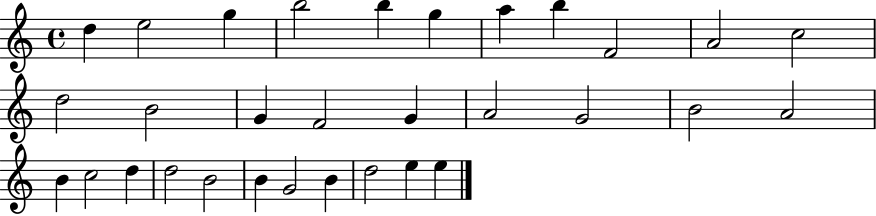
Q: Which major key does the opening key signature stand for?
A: C major